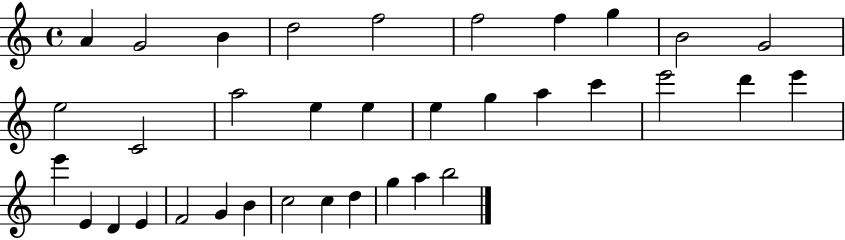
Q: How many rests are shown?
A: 0